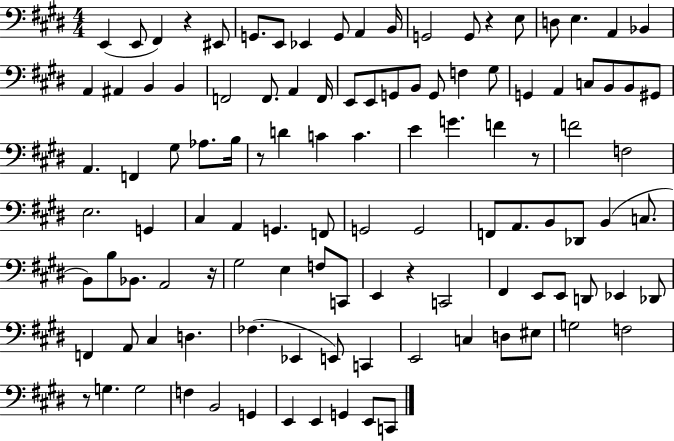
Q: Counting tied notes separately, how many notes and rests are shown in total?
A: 112